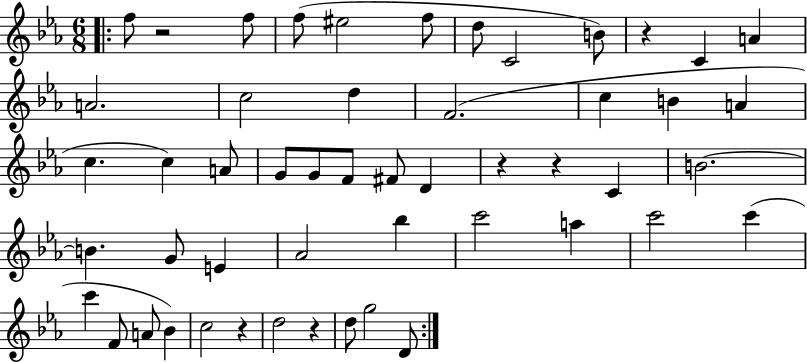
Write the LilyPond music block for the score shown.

{
  \clef treble
  \numericTimeSignature
  \time 6/8
  \key ees \major
  \repeat volta 2 { \bar ".|:" f''8 r2 f''8 | f''8( eis''2 f''8 | d''8 c'2 b'8) | r4 c'4 a'4 | \break a'2. | c''2 d''4 | f'2.( | c''4 b'4 a'4 | \break c''4. c''4) a'8 | g'8 g'8 f'8 fis'8 d'4 | r4 r4 c'4 | b'2.~ | \break b'4. g'8 e'4 | aes'2 bes''4 | c'''2 a''4 | c'''2 c'''4( | \break c'''4 f'8 a'8 bes'4) | c''2 r4 | d''2 r4 | d''8 g''2 d'8 | \break }
}